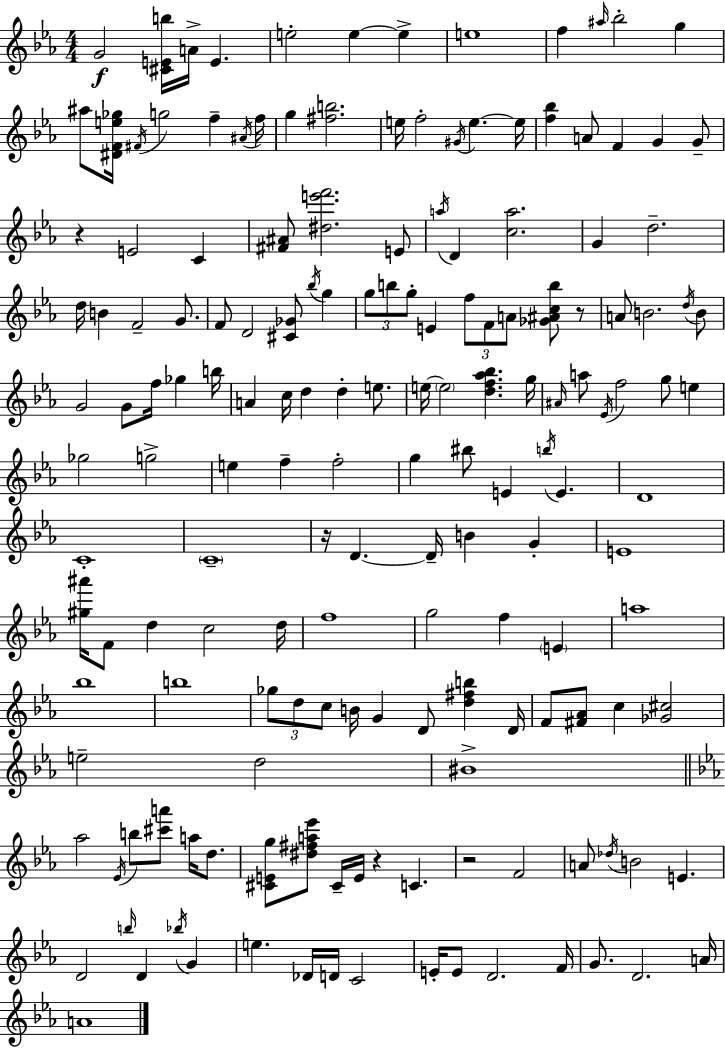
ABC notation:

X:1
T:
M:4/4
L:1/8
K:Cm
!f!G4 [^C=E=b]/2 !accent!=A/2 =E3 | .=e4 =e2- !accent!=e2 | =e8 | f2 {^a/2} .b4 g2 |
^a [^DF=e_g]/2 {/^F/2} =g4 !tenuto!=f2 {/^A/2} =f/2 | g2 [^f=b]6 | =e/2 .f4 {/^G/2} =e3- =e/2 | [fb]2 =A F2 G2 !tenuto!G |
z2 =E4 C2 | [^F^A] [^d=e'=f']6 =E | {/=a/2} D2 [c=a]6 | G2 !tenuto!d6 |
d/2 =B2 !tenuto!F4 G3/2 | F D4 [^C_G] {/b/2} =g2 | (3g =b .g =E2 (3f F =A [_G^Ac=b] z | =A =B6 {/d/2} =B |
G4 G f/2 _g2 =b/2 | =A2 c/2 d2 .d2 =e3/2 | =e/2- =e4 [dfab]3 g/2 | {^A/2} =a {/E/2} f4 g =e2 |
_g4 !accent!=g4 | =e2 !tenuto!f2 .f4 | g2 ^b =E2 {/=b/2} =E3 | D8 |
.C8 | !tenuto!C8 | z/2 D3- !tenuto!D/2 =B2 .G2 | =E8 |
[^g^a']/2 F d2 c4 d/2 | f8 | g4 f2 =E2 | =a8 |
b8 | =b8 | (3_g d c =B/2 =G2 D [d^f=b]2 D/2 | F [^FA] c2 [_G^c]4 |
!tenuto!=e4 d4 | !accent!^B8 ||
K:Eb
a4 {/E/2} =b [^c'=a'] =a/2 d3/2 | [^C=Eg] [^d^f=a_e'] !tenuto!^C/2 =E/2 z2 =C3 | z4 F4 | =A {/_d/2} =B4 =E3 |
D4 {=b/2} D2 {/_b/2} G2 | =e3 _D/2 =D/2 C4 | .=E/2 =E D6 F/2 | G3/2 D6 =A/2 |
=A8 |]